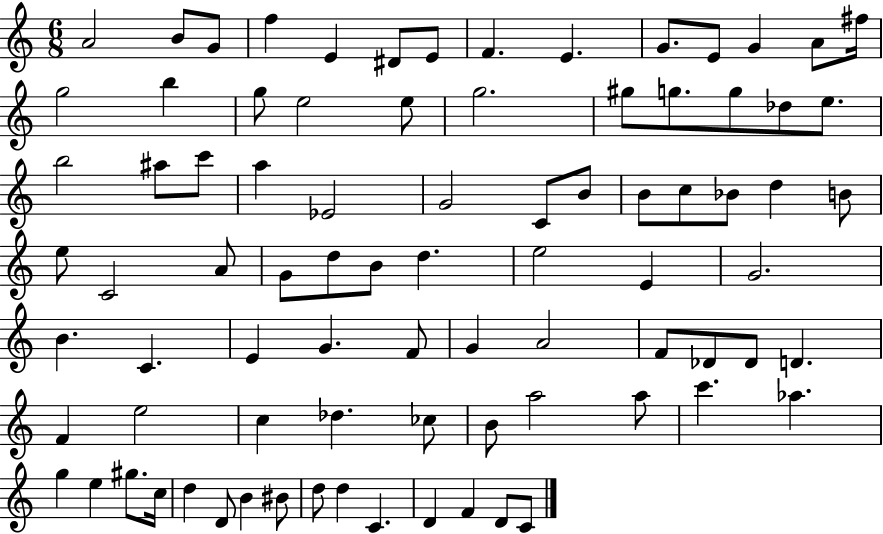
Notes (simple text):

A4/h B4/e G4/e F5/q E4/q D#4/e E4/e F4/q. E4/q. G4/e. E4/e G4/q A4/e F#5/s G5/h B5/q G5/e E5/h E5/e G5/h. G#5/e G5/e. G5/e Db5/e E5/e. B5/h A#5/e C6/e A5/q Eb4/h G4/h C4/e B4/e B4/e C5/e Bb4/e D5/q B4/e E5/e C4/h A4/e G4/e D5/e B4/e D5/q. E5/h E4/q G4/h. B4/q. C4/q. E4/q G4/q. F4/e G4/q A4/h F4/e Db4/e Db4/e D4/q. F4/q E5/h C5/q Db5/q. Cb5/e B4/e A5/h A5/e C6/q. Ab5/q. G5/q E5/q G#5/e. C5/s D5/q D4/e B4/q B#4/e D5/e D5/q C4/q. D4/q F4/q D4/e C4/e